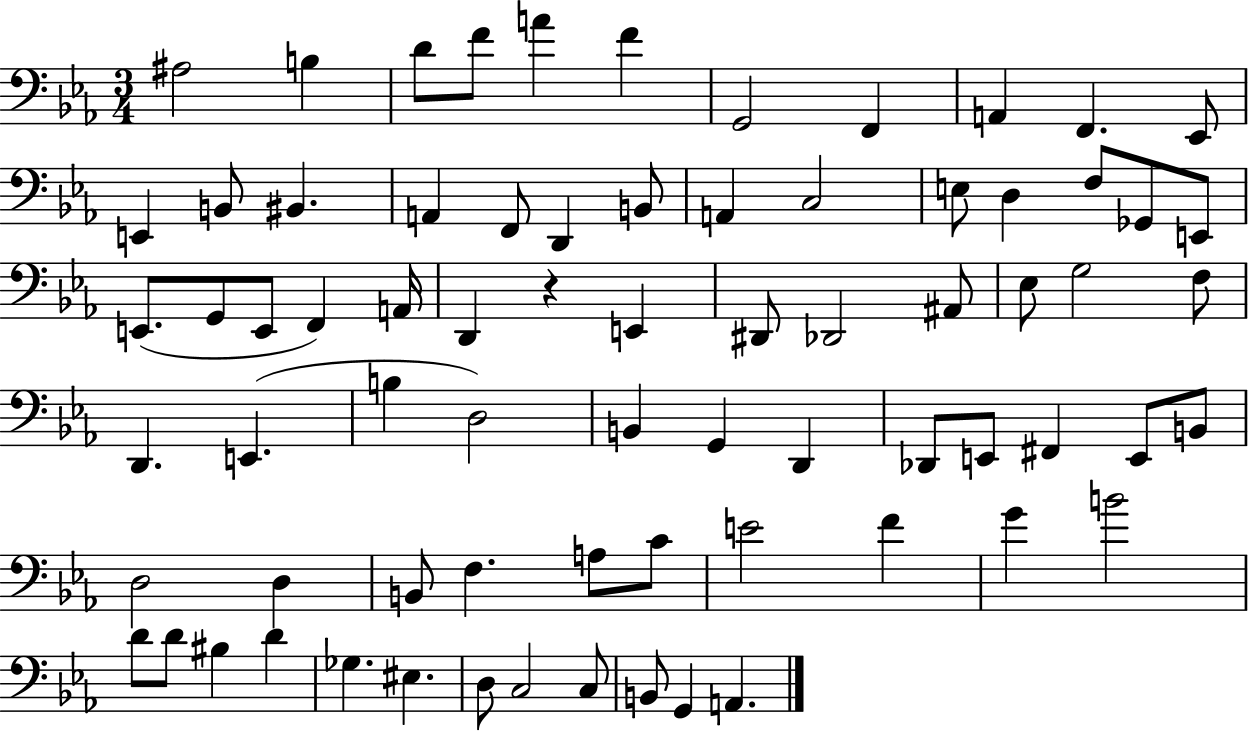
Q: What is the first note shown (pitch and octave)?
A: A#3